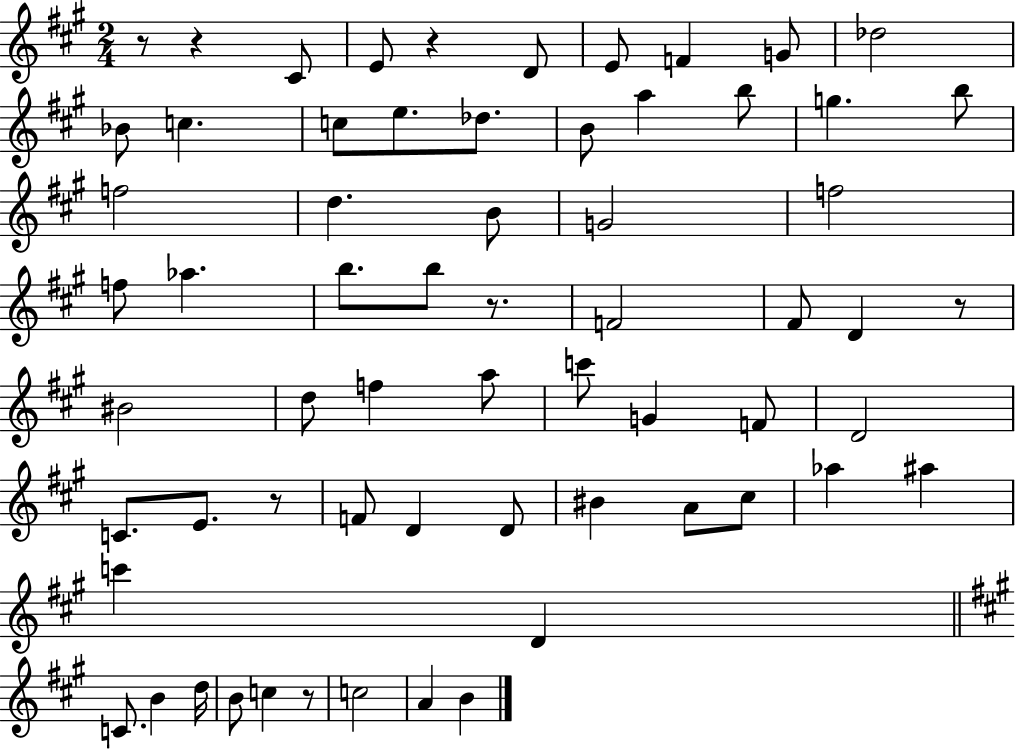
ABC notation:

X:1
T:
M:2/4
L:1/8
K:A
z z2 C | E z2 D | E =F2 =G | _d4 |
_B =c3 | =c e3/2 _d3/2 | B a2 b | =g3 b |
=f4 | d3 B | =G4 | =f4 |
=f _a3 | b3/2 b z3/2 | =F4 | F D2 z |
^B4 | d =f2 a | =c' =G2 =F | D4 |
=C3/2 E3/2 z | =F D2 D | ^B2 A c | _a2 ^a2 |
=c'2 D2 ||
K:A
=C3/2 B2 d/2 | B =c2 z | =c4 | A2 B2 |]